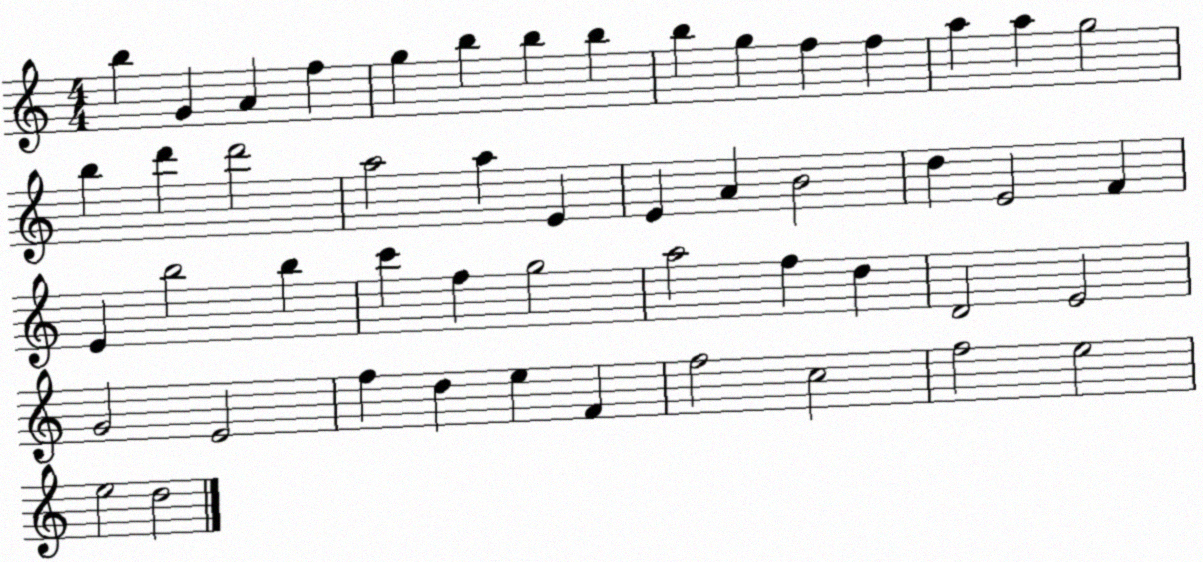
X:1
T:
M:4/4
L:1/8
K:C
b2 G2 A2 f2 | g2 b2 b2 b2 | b2 g2 f2 f2 | a2 a2 g4 |
b2 d'2 d'4 | a4 a2 E2 | E2 A2 B4 | d2 E4 F2 |
E2 b4 b2 | c'2 f2 g4 | a4 f2 d2 | D4 E4 |
G4 E4 | f2 d2 e2 F2 | f4 c4 | f4 e4 |
e4 d4 |]